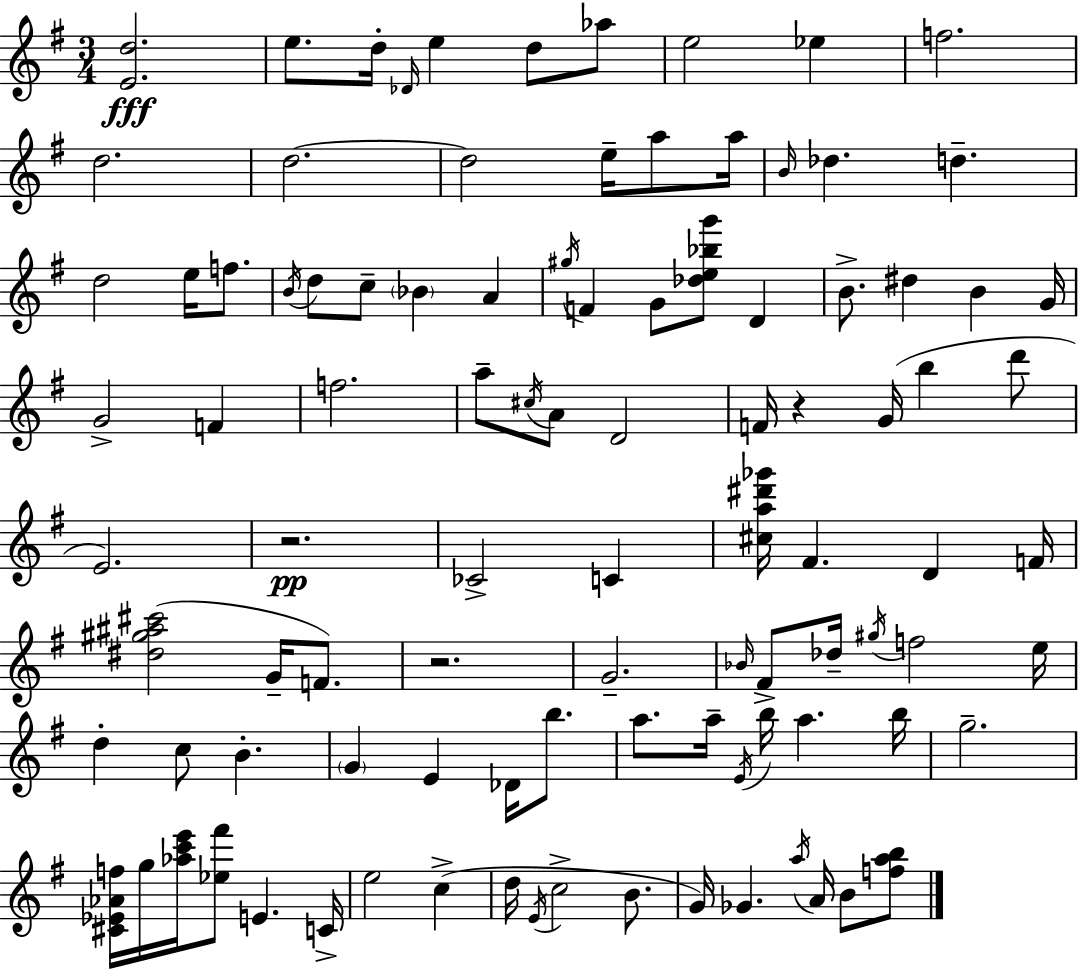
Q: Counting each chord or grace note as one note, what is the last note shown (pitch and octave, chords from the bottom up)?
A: [F5,A5,B5]